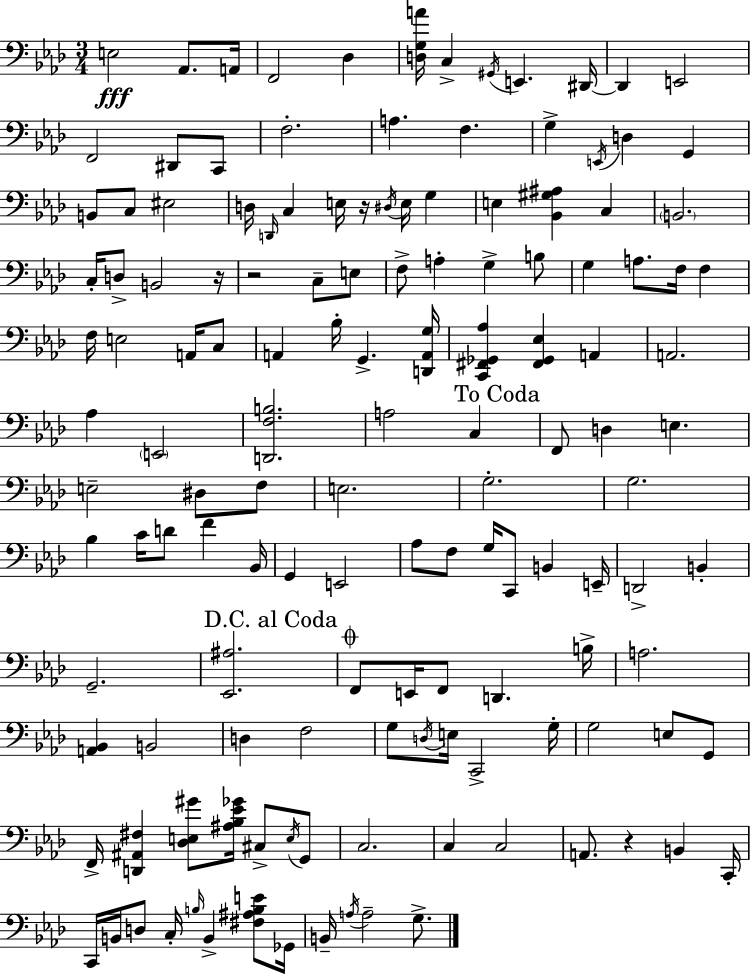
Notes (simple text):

E3/h Ab2/e. A2/s F2/h Db3/q [D3,G3,A4]/s C3/q {G#2/s} E2/q. D#2/s D#2/q E2/h F2/h D#2/e C2/e F3/h. A3/q. F3/q. G3/q {E2/s} D3/q G2/q B2/e C3/e E#3/h D3/s {D2/s} C3/q E3/s R/s {D#3/s} E3/s G3/q E3/q [Bb2,G#3,A#3]/q C3/q B2/h. C3/s D3/e B2/h R/s R/h C3/e E3/e F3/e A3/q G3/q B3/e G3/q A3/e. F3/s F3/q F3/s E3/h A2/s C3/e A2/q Bb3/s G2/q. [D2,A2,G3]/s [C2,F#2,Gb2,Ab3]/q [F#2,Gb2,Eb3]/q A2/q A2/h. Ab3/q E2/h [D2,F3,B3]/h. A3/h C3/q F2/e D3/q E3/q. E3/h D#3/e F3/e E3/h. G3/h. G3/h. Bb3/q C4/s D4/e F4/q Bb2/s G2/q E2/h Ab3/e F3/e G3/s C2/e B2/q E2/s D2/h B2/q G2/h. [Eb2,A#3]/h. F2/e E2/s F2/e D2/q. B3/s A3/h. [A2,Bb2]/q B2/h D3/q F3/h G3/e {D3/s} E3/s C2/h G3/s G3/h E3/e G2/e F2/s [D2,A#2,F#3]/q [Db3,E3,G#4]/e [A#3,Bb3,Eb4,Gb4]/s C#3/e {E3/s} G2/e C3/h. C3/q C3/h A2/e. R/q B2/q C2/s C2/s B2/s D3/e C3/s {B3/s} B2/q [F#3,A#3,B3,E4]/e Gb2/s B2/s {A3/s} A3/h G3/e.